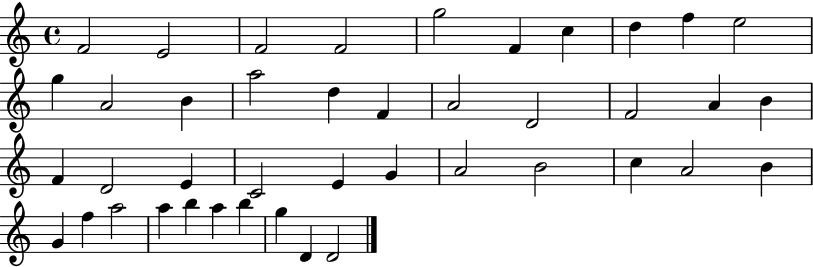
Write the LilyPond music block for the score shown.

{
  \clef treble
  \time 4/4
  \defaultTimeSignature
  \key c \major
  f'2 e'2 | f'2 f'2 | g''2 f'4 c''4 | d''4 f''4 e''2 | \break g''4 a'2 b'4 | a''2 d''4 f'4 | a'2 d'2 | f'2 a'4 b'4 | \break f'4 d'2 e'4 | c'2 e'4 g'4 | a'2 b'2 | c''4 a'2 b'4 | \break g'4 f''4 a''2 | a''4 b''4 a''4 b''4 | g''4 d'4 d'2 | \bar "|."
}